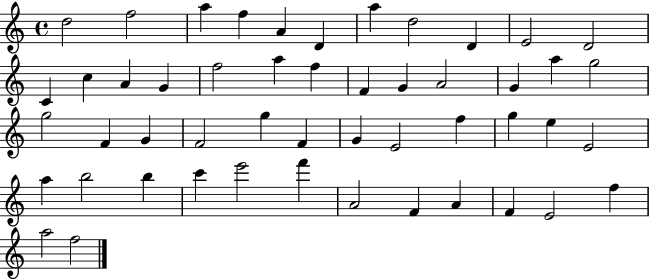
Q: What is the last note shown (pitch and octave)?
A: F5